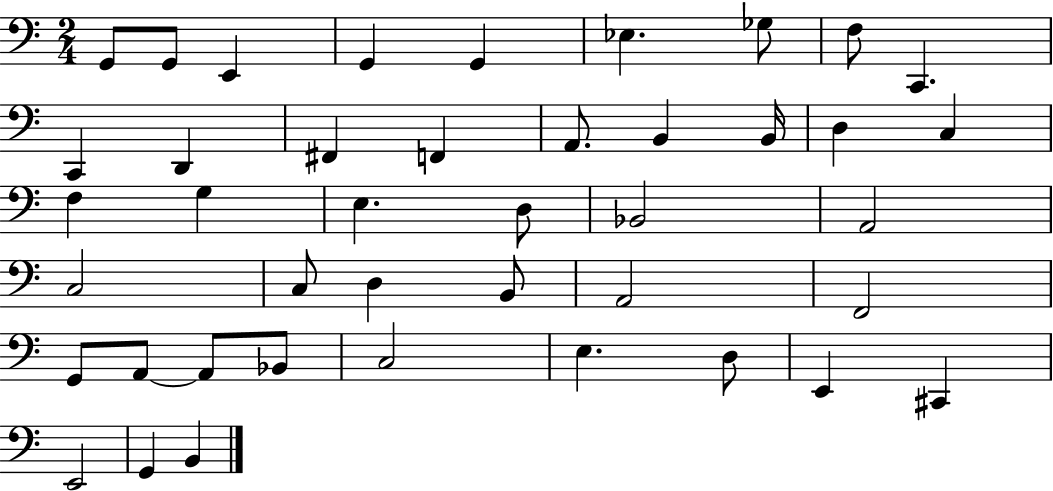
G2/e G2/e E2/q G2/q G2/q Eb3/q. Gb3/e F3/e C2/q. C2/q D2/q F#2/q F2/q A2/e. B2/q B2/s D3/q C3/q F3/q G3/q E3/q. D3/e Bb2/h A2/h C3/h C3/e D3/q B2/e A2/h F2/h G2/e A2/e A2/e Bb2/e C3/h E3/q. D3/e E2/q C#2/q E2/h G2/q B2/q